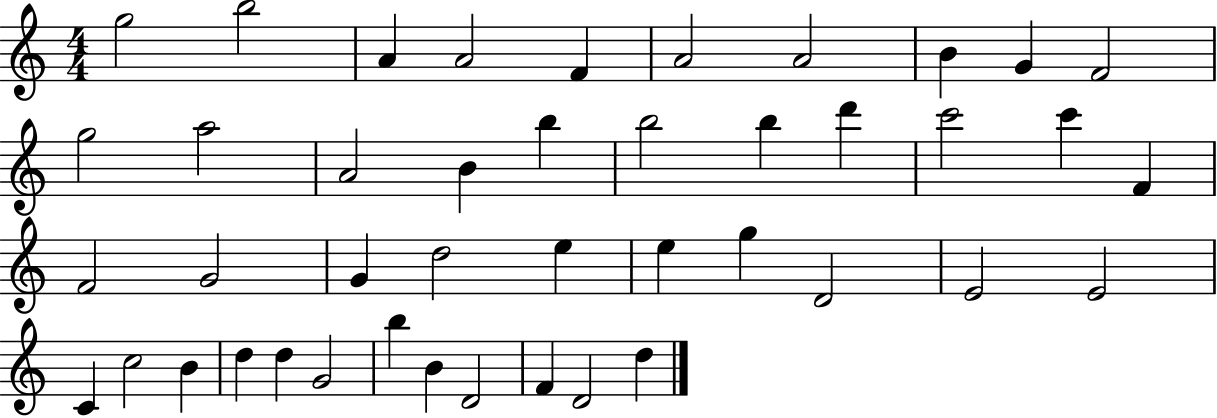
X:1
T:
M:4/4
L:1/8
K:C
g4 b4 | A2 A4 F2 | A4 A4 | B2 G2 F4 |
g4 a4 | A4 B2 b2 | b4 b2 d'2 | c'4 c'2 F2 |
F4 G4 | G2 d4 e2 | e2 g2 D4 | E4 E4 |
C2 c4 B2 | d2 d2 G4 | b2 B2 D4 | F2 D4 d2 |]